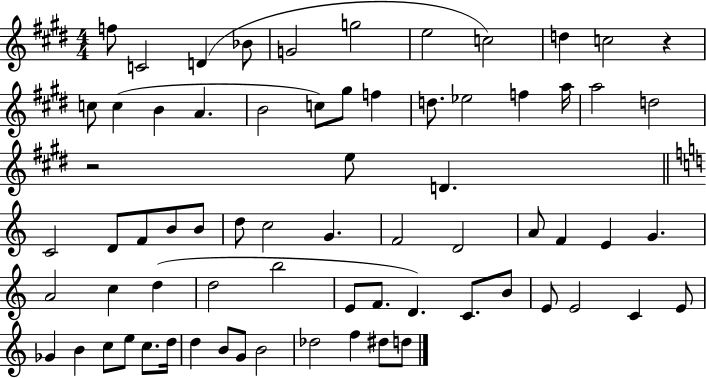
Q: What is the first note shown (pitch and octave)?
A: F5